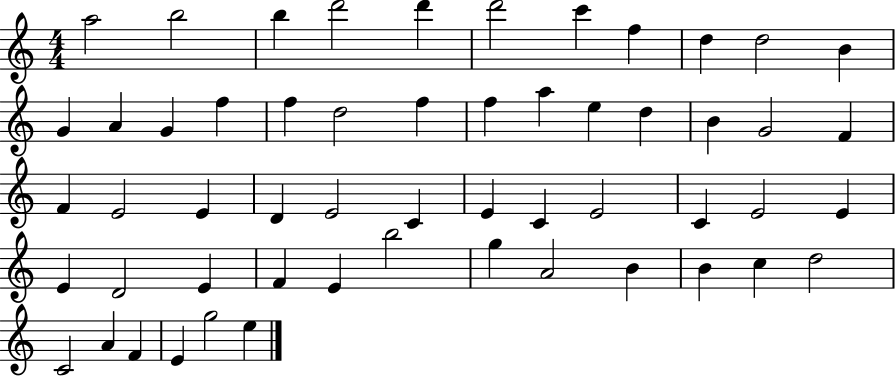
{
  \clef treble
  \numericTimeSignature
  \time 4/4
  \key c \major
  a''2 b''2 | b''4 d'''2 d'''4 | d'''2 c'''4 f''4 | d''4 d''2 b'4 | \break g'4 a'4 g'4 f''4 | f''4 d''2 f''4 | f''4 a''4 e''4 d''4 | b'4 g'2 f'4 | \break f'4 e'2 e'4 | d'4 e'2 c'4 | e'4 c'4 e'2 | c'4 e'2 e'4 | \break e'4 d'2 e'4 | f'4 e'4 b''2 | g''4 a'2 b'4 | b'4 c''4 d''2 | \break c'2 a'4 f'4 | e'4 g''2 e''4 | \bar "|."
}